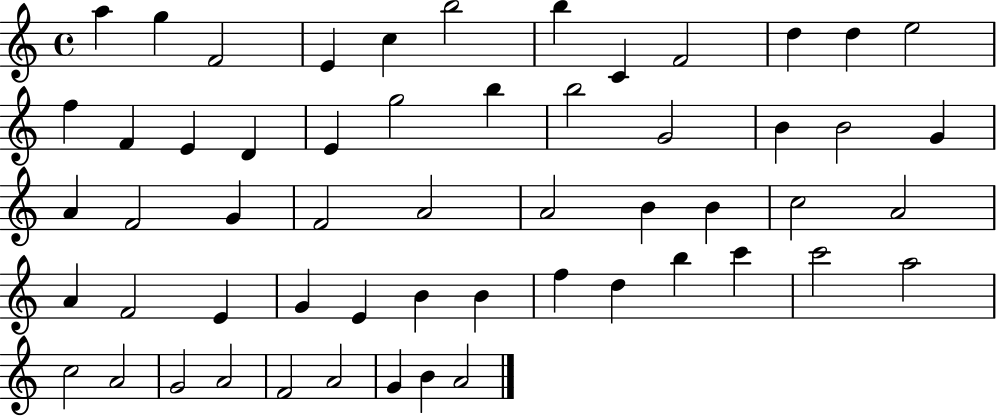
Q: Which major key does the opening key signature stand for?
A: C major